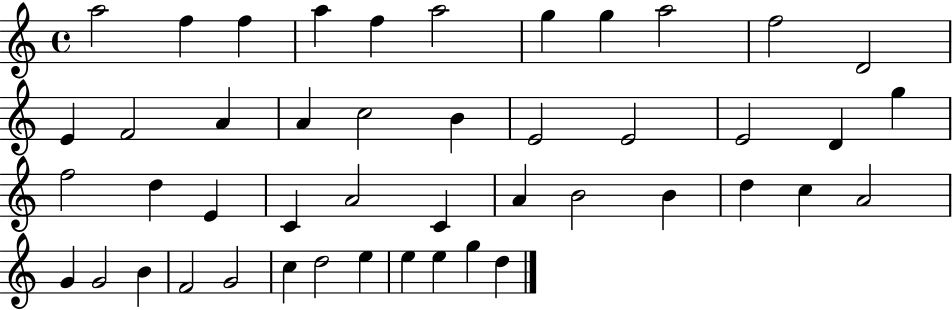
A5/h F5/q F5/q A5/q F5/q A5/h G5/q G5/q A5/h F5/h D4/h E4/q F4/h A4/q A4/q C5/h B4/q E4/h E4/h E4/h D4/q G5/q F5/h D5/q E4/q C4/q A4/h C4/q A4/q B4/h B4/q D5/q C5/q A4/h G4/q G4/h B4/q F4/h G4/h C5/q D5/h E5/q E5/q E5/q G5/q D5/q